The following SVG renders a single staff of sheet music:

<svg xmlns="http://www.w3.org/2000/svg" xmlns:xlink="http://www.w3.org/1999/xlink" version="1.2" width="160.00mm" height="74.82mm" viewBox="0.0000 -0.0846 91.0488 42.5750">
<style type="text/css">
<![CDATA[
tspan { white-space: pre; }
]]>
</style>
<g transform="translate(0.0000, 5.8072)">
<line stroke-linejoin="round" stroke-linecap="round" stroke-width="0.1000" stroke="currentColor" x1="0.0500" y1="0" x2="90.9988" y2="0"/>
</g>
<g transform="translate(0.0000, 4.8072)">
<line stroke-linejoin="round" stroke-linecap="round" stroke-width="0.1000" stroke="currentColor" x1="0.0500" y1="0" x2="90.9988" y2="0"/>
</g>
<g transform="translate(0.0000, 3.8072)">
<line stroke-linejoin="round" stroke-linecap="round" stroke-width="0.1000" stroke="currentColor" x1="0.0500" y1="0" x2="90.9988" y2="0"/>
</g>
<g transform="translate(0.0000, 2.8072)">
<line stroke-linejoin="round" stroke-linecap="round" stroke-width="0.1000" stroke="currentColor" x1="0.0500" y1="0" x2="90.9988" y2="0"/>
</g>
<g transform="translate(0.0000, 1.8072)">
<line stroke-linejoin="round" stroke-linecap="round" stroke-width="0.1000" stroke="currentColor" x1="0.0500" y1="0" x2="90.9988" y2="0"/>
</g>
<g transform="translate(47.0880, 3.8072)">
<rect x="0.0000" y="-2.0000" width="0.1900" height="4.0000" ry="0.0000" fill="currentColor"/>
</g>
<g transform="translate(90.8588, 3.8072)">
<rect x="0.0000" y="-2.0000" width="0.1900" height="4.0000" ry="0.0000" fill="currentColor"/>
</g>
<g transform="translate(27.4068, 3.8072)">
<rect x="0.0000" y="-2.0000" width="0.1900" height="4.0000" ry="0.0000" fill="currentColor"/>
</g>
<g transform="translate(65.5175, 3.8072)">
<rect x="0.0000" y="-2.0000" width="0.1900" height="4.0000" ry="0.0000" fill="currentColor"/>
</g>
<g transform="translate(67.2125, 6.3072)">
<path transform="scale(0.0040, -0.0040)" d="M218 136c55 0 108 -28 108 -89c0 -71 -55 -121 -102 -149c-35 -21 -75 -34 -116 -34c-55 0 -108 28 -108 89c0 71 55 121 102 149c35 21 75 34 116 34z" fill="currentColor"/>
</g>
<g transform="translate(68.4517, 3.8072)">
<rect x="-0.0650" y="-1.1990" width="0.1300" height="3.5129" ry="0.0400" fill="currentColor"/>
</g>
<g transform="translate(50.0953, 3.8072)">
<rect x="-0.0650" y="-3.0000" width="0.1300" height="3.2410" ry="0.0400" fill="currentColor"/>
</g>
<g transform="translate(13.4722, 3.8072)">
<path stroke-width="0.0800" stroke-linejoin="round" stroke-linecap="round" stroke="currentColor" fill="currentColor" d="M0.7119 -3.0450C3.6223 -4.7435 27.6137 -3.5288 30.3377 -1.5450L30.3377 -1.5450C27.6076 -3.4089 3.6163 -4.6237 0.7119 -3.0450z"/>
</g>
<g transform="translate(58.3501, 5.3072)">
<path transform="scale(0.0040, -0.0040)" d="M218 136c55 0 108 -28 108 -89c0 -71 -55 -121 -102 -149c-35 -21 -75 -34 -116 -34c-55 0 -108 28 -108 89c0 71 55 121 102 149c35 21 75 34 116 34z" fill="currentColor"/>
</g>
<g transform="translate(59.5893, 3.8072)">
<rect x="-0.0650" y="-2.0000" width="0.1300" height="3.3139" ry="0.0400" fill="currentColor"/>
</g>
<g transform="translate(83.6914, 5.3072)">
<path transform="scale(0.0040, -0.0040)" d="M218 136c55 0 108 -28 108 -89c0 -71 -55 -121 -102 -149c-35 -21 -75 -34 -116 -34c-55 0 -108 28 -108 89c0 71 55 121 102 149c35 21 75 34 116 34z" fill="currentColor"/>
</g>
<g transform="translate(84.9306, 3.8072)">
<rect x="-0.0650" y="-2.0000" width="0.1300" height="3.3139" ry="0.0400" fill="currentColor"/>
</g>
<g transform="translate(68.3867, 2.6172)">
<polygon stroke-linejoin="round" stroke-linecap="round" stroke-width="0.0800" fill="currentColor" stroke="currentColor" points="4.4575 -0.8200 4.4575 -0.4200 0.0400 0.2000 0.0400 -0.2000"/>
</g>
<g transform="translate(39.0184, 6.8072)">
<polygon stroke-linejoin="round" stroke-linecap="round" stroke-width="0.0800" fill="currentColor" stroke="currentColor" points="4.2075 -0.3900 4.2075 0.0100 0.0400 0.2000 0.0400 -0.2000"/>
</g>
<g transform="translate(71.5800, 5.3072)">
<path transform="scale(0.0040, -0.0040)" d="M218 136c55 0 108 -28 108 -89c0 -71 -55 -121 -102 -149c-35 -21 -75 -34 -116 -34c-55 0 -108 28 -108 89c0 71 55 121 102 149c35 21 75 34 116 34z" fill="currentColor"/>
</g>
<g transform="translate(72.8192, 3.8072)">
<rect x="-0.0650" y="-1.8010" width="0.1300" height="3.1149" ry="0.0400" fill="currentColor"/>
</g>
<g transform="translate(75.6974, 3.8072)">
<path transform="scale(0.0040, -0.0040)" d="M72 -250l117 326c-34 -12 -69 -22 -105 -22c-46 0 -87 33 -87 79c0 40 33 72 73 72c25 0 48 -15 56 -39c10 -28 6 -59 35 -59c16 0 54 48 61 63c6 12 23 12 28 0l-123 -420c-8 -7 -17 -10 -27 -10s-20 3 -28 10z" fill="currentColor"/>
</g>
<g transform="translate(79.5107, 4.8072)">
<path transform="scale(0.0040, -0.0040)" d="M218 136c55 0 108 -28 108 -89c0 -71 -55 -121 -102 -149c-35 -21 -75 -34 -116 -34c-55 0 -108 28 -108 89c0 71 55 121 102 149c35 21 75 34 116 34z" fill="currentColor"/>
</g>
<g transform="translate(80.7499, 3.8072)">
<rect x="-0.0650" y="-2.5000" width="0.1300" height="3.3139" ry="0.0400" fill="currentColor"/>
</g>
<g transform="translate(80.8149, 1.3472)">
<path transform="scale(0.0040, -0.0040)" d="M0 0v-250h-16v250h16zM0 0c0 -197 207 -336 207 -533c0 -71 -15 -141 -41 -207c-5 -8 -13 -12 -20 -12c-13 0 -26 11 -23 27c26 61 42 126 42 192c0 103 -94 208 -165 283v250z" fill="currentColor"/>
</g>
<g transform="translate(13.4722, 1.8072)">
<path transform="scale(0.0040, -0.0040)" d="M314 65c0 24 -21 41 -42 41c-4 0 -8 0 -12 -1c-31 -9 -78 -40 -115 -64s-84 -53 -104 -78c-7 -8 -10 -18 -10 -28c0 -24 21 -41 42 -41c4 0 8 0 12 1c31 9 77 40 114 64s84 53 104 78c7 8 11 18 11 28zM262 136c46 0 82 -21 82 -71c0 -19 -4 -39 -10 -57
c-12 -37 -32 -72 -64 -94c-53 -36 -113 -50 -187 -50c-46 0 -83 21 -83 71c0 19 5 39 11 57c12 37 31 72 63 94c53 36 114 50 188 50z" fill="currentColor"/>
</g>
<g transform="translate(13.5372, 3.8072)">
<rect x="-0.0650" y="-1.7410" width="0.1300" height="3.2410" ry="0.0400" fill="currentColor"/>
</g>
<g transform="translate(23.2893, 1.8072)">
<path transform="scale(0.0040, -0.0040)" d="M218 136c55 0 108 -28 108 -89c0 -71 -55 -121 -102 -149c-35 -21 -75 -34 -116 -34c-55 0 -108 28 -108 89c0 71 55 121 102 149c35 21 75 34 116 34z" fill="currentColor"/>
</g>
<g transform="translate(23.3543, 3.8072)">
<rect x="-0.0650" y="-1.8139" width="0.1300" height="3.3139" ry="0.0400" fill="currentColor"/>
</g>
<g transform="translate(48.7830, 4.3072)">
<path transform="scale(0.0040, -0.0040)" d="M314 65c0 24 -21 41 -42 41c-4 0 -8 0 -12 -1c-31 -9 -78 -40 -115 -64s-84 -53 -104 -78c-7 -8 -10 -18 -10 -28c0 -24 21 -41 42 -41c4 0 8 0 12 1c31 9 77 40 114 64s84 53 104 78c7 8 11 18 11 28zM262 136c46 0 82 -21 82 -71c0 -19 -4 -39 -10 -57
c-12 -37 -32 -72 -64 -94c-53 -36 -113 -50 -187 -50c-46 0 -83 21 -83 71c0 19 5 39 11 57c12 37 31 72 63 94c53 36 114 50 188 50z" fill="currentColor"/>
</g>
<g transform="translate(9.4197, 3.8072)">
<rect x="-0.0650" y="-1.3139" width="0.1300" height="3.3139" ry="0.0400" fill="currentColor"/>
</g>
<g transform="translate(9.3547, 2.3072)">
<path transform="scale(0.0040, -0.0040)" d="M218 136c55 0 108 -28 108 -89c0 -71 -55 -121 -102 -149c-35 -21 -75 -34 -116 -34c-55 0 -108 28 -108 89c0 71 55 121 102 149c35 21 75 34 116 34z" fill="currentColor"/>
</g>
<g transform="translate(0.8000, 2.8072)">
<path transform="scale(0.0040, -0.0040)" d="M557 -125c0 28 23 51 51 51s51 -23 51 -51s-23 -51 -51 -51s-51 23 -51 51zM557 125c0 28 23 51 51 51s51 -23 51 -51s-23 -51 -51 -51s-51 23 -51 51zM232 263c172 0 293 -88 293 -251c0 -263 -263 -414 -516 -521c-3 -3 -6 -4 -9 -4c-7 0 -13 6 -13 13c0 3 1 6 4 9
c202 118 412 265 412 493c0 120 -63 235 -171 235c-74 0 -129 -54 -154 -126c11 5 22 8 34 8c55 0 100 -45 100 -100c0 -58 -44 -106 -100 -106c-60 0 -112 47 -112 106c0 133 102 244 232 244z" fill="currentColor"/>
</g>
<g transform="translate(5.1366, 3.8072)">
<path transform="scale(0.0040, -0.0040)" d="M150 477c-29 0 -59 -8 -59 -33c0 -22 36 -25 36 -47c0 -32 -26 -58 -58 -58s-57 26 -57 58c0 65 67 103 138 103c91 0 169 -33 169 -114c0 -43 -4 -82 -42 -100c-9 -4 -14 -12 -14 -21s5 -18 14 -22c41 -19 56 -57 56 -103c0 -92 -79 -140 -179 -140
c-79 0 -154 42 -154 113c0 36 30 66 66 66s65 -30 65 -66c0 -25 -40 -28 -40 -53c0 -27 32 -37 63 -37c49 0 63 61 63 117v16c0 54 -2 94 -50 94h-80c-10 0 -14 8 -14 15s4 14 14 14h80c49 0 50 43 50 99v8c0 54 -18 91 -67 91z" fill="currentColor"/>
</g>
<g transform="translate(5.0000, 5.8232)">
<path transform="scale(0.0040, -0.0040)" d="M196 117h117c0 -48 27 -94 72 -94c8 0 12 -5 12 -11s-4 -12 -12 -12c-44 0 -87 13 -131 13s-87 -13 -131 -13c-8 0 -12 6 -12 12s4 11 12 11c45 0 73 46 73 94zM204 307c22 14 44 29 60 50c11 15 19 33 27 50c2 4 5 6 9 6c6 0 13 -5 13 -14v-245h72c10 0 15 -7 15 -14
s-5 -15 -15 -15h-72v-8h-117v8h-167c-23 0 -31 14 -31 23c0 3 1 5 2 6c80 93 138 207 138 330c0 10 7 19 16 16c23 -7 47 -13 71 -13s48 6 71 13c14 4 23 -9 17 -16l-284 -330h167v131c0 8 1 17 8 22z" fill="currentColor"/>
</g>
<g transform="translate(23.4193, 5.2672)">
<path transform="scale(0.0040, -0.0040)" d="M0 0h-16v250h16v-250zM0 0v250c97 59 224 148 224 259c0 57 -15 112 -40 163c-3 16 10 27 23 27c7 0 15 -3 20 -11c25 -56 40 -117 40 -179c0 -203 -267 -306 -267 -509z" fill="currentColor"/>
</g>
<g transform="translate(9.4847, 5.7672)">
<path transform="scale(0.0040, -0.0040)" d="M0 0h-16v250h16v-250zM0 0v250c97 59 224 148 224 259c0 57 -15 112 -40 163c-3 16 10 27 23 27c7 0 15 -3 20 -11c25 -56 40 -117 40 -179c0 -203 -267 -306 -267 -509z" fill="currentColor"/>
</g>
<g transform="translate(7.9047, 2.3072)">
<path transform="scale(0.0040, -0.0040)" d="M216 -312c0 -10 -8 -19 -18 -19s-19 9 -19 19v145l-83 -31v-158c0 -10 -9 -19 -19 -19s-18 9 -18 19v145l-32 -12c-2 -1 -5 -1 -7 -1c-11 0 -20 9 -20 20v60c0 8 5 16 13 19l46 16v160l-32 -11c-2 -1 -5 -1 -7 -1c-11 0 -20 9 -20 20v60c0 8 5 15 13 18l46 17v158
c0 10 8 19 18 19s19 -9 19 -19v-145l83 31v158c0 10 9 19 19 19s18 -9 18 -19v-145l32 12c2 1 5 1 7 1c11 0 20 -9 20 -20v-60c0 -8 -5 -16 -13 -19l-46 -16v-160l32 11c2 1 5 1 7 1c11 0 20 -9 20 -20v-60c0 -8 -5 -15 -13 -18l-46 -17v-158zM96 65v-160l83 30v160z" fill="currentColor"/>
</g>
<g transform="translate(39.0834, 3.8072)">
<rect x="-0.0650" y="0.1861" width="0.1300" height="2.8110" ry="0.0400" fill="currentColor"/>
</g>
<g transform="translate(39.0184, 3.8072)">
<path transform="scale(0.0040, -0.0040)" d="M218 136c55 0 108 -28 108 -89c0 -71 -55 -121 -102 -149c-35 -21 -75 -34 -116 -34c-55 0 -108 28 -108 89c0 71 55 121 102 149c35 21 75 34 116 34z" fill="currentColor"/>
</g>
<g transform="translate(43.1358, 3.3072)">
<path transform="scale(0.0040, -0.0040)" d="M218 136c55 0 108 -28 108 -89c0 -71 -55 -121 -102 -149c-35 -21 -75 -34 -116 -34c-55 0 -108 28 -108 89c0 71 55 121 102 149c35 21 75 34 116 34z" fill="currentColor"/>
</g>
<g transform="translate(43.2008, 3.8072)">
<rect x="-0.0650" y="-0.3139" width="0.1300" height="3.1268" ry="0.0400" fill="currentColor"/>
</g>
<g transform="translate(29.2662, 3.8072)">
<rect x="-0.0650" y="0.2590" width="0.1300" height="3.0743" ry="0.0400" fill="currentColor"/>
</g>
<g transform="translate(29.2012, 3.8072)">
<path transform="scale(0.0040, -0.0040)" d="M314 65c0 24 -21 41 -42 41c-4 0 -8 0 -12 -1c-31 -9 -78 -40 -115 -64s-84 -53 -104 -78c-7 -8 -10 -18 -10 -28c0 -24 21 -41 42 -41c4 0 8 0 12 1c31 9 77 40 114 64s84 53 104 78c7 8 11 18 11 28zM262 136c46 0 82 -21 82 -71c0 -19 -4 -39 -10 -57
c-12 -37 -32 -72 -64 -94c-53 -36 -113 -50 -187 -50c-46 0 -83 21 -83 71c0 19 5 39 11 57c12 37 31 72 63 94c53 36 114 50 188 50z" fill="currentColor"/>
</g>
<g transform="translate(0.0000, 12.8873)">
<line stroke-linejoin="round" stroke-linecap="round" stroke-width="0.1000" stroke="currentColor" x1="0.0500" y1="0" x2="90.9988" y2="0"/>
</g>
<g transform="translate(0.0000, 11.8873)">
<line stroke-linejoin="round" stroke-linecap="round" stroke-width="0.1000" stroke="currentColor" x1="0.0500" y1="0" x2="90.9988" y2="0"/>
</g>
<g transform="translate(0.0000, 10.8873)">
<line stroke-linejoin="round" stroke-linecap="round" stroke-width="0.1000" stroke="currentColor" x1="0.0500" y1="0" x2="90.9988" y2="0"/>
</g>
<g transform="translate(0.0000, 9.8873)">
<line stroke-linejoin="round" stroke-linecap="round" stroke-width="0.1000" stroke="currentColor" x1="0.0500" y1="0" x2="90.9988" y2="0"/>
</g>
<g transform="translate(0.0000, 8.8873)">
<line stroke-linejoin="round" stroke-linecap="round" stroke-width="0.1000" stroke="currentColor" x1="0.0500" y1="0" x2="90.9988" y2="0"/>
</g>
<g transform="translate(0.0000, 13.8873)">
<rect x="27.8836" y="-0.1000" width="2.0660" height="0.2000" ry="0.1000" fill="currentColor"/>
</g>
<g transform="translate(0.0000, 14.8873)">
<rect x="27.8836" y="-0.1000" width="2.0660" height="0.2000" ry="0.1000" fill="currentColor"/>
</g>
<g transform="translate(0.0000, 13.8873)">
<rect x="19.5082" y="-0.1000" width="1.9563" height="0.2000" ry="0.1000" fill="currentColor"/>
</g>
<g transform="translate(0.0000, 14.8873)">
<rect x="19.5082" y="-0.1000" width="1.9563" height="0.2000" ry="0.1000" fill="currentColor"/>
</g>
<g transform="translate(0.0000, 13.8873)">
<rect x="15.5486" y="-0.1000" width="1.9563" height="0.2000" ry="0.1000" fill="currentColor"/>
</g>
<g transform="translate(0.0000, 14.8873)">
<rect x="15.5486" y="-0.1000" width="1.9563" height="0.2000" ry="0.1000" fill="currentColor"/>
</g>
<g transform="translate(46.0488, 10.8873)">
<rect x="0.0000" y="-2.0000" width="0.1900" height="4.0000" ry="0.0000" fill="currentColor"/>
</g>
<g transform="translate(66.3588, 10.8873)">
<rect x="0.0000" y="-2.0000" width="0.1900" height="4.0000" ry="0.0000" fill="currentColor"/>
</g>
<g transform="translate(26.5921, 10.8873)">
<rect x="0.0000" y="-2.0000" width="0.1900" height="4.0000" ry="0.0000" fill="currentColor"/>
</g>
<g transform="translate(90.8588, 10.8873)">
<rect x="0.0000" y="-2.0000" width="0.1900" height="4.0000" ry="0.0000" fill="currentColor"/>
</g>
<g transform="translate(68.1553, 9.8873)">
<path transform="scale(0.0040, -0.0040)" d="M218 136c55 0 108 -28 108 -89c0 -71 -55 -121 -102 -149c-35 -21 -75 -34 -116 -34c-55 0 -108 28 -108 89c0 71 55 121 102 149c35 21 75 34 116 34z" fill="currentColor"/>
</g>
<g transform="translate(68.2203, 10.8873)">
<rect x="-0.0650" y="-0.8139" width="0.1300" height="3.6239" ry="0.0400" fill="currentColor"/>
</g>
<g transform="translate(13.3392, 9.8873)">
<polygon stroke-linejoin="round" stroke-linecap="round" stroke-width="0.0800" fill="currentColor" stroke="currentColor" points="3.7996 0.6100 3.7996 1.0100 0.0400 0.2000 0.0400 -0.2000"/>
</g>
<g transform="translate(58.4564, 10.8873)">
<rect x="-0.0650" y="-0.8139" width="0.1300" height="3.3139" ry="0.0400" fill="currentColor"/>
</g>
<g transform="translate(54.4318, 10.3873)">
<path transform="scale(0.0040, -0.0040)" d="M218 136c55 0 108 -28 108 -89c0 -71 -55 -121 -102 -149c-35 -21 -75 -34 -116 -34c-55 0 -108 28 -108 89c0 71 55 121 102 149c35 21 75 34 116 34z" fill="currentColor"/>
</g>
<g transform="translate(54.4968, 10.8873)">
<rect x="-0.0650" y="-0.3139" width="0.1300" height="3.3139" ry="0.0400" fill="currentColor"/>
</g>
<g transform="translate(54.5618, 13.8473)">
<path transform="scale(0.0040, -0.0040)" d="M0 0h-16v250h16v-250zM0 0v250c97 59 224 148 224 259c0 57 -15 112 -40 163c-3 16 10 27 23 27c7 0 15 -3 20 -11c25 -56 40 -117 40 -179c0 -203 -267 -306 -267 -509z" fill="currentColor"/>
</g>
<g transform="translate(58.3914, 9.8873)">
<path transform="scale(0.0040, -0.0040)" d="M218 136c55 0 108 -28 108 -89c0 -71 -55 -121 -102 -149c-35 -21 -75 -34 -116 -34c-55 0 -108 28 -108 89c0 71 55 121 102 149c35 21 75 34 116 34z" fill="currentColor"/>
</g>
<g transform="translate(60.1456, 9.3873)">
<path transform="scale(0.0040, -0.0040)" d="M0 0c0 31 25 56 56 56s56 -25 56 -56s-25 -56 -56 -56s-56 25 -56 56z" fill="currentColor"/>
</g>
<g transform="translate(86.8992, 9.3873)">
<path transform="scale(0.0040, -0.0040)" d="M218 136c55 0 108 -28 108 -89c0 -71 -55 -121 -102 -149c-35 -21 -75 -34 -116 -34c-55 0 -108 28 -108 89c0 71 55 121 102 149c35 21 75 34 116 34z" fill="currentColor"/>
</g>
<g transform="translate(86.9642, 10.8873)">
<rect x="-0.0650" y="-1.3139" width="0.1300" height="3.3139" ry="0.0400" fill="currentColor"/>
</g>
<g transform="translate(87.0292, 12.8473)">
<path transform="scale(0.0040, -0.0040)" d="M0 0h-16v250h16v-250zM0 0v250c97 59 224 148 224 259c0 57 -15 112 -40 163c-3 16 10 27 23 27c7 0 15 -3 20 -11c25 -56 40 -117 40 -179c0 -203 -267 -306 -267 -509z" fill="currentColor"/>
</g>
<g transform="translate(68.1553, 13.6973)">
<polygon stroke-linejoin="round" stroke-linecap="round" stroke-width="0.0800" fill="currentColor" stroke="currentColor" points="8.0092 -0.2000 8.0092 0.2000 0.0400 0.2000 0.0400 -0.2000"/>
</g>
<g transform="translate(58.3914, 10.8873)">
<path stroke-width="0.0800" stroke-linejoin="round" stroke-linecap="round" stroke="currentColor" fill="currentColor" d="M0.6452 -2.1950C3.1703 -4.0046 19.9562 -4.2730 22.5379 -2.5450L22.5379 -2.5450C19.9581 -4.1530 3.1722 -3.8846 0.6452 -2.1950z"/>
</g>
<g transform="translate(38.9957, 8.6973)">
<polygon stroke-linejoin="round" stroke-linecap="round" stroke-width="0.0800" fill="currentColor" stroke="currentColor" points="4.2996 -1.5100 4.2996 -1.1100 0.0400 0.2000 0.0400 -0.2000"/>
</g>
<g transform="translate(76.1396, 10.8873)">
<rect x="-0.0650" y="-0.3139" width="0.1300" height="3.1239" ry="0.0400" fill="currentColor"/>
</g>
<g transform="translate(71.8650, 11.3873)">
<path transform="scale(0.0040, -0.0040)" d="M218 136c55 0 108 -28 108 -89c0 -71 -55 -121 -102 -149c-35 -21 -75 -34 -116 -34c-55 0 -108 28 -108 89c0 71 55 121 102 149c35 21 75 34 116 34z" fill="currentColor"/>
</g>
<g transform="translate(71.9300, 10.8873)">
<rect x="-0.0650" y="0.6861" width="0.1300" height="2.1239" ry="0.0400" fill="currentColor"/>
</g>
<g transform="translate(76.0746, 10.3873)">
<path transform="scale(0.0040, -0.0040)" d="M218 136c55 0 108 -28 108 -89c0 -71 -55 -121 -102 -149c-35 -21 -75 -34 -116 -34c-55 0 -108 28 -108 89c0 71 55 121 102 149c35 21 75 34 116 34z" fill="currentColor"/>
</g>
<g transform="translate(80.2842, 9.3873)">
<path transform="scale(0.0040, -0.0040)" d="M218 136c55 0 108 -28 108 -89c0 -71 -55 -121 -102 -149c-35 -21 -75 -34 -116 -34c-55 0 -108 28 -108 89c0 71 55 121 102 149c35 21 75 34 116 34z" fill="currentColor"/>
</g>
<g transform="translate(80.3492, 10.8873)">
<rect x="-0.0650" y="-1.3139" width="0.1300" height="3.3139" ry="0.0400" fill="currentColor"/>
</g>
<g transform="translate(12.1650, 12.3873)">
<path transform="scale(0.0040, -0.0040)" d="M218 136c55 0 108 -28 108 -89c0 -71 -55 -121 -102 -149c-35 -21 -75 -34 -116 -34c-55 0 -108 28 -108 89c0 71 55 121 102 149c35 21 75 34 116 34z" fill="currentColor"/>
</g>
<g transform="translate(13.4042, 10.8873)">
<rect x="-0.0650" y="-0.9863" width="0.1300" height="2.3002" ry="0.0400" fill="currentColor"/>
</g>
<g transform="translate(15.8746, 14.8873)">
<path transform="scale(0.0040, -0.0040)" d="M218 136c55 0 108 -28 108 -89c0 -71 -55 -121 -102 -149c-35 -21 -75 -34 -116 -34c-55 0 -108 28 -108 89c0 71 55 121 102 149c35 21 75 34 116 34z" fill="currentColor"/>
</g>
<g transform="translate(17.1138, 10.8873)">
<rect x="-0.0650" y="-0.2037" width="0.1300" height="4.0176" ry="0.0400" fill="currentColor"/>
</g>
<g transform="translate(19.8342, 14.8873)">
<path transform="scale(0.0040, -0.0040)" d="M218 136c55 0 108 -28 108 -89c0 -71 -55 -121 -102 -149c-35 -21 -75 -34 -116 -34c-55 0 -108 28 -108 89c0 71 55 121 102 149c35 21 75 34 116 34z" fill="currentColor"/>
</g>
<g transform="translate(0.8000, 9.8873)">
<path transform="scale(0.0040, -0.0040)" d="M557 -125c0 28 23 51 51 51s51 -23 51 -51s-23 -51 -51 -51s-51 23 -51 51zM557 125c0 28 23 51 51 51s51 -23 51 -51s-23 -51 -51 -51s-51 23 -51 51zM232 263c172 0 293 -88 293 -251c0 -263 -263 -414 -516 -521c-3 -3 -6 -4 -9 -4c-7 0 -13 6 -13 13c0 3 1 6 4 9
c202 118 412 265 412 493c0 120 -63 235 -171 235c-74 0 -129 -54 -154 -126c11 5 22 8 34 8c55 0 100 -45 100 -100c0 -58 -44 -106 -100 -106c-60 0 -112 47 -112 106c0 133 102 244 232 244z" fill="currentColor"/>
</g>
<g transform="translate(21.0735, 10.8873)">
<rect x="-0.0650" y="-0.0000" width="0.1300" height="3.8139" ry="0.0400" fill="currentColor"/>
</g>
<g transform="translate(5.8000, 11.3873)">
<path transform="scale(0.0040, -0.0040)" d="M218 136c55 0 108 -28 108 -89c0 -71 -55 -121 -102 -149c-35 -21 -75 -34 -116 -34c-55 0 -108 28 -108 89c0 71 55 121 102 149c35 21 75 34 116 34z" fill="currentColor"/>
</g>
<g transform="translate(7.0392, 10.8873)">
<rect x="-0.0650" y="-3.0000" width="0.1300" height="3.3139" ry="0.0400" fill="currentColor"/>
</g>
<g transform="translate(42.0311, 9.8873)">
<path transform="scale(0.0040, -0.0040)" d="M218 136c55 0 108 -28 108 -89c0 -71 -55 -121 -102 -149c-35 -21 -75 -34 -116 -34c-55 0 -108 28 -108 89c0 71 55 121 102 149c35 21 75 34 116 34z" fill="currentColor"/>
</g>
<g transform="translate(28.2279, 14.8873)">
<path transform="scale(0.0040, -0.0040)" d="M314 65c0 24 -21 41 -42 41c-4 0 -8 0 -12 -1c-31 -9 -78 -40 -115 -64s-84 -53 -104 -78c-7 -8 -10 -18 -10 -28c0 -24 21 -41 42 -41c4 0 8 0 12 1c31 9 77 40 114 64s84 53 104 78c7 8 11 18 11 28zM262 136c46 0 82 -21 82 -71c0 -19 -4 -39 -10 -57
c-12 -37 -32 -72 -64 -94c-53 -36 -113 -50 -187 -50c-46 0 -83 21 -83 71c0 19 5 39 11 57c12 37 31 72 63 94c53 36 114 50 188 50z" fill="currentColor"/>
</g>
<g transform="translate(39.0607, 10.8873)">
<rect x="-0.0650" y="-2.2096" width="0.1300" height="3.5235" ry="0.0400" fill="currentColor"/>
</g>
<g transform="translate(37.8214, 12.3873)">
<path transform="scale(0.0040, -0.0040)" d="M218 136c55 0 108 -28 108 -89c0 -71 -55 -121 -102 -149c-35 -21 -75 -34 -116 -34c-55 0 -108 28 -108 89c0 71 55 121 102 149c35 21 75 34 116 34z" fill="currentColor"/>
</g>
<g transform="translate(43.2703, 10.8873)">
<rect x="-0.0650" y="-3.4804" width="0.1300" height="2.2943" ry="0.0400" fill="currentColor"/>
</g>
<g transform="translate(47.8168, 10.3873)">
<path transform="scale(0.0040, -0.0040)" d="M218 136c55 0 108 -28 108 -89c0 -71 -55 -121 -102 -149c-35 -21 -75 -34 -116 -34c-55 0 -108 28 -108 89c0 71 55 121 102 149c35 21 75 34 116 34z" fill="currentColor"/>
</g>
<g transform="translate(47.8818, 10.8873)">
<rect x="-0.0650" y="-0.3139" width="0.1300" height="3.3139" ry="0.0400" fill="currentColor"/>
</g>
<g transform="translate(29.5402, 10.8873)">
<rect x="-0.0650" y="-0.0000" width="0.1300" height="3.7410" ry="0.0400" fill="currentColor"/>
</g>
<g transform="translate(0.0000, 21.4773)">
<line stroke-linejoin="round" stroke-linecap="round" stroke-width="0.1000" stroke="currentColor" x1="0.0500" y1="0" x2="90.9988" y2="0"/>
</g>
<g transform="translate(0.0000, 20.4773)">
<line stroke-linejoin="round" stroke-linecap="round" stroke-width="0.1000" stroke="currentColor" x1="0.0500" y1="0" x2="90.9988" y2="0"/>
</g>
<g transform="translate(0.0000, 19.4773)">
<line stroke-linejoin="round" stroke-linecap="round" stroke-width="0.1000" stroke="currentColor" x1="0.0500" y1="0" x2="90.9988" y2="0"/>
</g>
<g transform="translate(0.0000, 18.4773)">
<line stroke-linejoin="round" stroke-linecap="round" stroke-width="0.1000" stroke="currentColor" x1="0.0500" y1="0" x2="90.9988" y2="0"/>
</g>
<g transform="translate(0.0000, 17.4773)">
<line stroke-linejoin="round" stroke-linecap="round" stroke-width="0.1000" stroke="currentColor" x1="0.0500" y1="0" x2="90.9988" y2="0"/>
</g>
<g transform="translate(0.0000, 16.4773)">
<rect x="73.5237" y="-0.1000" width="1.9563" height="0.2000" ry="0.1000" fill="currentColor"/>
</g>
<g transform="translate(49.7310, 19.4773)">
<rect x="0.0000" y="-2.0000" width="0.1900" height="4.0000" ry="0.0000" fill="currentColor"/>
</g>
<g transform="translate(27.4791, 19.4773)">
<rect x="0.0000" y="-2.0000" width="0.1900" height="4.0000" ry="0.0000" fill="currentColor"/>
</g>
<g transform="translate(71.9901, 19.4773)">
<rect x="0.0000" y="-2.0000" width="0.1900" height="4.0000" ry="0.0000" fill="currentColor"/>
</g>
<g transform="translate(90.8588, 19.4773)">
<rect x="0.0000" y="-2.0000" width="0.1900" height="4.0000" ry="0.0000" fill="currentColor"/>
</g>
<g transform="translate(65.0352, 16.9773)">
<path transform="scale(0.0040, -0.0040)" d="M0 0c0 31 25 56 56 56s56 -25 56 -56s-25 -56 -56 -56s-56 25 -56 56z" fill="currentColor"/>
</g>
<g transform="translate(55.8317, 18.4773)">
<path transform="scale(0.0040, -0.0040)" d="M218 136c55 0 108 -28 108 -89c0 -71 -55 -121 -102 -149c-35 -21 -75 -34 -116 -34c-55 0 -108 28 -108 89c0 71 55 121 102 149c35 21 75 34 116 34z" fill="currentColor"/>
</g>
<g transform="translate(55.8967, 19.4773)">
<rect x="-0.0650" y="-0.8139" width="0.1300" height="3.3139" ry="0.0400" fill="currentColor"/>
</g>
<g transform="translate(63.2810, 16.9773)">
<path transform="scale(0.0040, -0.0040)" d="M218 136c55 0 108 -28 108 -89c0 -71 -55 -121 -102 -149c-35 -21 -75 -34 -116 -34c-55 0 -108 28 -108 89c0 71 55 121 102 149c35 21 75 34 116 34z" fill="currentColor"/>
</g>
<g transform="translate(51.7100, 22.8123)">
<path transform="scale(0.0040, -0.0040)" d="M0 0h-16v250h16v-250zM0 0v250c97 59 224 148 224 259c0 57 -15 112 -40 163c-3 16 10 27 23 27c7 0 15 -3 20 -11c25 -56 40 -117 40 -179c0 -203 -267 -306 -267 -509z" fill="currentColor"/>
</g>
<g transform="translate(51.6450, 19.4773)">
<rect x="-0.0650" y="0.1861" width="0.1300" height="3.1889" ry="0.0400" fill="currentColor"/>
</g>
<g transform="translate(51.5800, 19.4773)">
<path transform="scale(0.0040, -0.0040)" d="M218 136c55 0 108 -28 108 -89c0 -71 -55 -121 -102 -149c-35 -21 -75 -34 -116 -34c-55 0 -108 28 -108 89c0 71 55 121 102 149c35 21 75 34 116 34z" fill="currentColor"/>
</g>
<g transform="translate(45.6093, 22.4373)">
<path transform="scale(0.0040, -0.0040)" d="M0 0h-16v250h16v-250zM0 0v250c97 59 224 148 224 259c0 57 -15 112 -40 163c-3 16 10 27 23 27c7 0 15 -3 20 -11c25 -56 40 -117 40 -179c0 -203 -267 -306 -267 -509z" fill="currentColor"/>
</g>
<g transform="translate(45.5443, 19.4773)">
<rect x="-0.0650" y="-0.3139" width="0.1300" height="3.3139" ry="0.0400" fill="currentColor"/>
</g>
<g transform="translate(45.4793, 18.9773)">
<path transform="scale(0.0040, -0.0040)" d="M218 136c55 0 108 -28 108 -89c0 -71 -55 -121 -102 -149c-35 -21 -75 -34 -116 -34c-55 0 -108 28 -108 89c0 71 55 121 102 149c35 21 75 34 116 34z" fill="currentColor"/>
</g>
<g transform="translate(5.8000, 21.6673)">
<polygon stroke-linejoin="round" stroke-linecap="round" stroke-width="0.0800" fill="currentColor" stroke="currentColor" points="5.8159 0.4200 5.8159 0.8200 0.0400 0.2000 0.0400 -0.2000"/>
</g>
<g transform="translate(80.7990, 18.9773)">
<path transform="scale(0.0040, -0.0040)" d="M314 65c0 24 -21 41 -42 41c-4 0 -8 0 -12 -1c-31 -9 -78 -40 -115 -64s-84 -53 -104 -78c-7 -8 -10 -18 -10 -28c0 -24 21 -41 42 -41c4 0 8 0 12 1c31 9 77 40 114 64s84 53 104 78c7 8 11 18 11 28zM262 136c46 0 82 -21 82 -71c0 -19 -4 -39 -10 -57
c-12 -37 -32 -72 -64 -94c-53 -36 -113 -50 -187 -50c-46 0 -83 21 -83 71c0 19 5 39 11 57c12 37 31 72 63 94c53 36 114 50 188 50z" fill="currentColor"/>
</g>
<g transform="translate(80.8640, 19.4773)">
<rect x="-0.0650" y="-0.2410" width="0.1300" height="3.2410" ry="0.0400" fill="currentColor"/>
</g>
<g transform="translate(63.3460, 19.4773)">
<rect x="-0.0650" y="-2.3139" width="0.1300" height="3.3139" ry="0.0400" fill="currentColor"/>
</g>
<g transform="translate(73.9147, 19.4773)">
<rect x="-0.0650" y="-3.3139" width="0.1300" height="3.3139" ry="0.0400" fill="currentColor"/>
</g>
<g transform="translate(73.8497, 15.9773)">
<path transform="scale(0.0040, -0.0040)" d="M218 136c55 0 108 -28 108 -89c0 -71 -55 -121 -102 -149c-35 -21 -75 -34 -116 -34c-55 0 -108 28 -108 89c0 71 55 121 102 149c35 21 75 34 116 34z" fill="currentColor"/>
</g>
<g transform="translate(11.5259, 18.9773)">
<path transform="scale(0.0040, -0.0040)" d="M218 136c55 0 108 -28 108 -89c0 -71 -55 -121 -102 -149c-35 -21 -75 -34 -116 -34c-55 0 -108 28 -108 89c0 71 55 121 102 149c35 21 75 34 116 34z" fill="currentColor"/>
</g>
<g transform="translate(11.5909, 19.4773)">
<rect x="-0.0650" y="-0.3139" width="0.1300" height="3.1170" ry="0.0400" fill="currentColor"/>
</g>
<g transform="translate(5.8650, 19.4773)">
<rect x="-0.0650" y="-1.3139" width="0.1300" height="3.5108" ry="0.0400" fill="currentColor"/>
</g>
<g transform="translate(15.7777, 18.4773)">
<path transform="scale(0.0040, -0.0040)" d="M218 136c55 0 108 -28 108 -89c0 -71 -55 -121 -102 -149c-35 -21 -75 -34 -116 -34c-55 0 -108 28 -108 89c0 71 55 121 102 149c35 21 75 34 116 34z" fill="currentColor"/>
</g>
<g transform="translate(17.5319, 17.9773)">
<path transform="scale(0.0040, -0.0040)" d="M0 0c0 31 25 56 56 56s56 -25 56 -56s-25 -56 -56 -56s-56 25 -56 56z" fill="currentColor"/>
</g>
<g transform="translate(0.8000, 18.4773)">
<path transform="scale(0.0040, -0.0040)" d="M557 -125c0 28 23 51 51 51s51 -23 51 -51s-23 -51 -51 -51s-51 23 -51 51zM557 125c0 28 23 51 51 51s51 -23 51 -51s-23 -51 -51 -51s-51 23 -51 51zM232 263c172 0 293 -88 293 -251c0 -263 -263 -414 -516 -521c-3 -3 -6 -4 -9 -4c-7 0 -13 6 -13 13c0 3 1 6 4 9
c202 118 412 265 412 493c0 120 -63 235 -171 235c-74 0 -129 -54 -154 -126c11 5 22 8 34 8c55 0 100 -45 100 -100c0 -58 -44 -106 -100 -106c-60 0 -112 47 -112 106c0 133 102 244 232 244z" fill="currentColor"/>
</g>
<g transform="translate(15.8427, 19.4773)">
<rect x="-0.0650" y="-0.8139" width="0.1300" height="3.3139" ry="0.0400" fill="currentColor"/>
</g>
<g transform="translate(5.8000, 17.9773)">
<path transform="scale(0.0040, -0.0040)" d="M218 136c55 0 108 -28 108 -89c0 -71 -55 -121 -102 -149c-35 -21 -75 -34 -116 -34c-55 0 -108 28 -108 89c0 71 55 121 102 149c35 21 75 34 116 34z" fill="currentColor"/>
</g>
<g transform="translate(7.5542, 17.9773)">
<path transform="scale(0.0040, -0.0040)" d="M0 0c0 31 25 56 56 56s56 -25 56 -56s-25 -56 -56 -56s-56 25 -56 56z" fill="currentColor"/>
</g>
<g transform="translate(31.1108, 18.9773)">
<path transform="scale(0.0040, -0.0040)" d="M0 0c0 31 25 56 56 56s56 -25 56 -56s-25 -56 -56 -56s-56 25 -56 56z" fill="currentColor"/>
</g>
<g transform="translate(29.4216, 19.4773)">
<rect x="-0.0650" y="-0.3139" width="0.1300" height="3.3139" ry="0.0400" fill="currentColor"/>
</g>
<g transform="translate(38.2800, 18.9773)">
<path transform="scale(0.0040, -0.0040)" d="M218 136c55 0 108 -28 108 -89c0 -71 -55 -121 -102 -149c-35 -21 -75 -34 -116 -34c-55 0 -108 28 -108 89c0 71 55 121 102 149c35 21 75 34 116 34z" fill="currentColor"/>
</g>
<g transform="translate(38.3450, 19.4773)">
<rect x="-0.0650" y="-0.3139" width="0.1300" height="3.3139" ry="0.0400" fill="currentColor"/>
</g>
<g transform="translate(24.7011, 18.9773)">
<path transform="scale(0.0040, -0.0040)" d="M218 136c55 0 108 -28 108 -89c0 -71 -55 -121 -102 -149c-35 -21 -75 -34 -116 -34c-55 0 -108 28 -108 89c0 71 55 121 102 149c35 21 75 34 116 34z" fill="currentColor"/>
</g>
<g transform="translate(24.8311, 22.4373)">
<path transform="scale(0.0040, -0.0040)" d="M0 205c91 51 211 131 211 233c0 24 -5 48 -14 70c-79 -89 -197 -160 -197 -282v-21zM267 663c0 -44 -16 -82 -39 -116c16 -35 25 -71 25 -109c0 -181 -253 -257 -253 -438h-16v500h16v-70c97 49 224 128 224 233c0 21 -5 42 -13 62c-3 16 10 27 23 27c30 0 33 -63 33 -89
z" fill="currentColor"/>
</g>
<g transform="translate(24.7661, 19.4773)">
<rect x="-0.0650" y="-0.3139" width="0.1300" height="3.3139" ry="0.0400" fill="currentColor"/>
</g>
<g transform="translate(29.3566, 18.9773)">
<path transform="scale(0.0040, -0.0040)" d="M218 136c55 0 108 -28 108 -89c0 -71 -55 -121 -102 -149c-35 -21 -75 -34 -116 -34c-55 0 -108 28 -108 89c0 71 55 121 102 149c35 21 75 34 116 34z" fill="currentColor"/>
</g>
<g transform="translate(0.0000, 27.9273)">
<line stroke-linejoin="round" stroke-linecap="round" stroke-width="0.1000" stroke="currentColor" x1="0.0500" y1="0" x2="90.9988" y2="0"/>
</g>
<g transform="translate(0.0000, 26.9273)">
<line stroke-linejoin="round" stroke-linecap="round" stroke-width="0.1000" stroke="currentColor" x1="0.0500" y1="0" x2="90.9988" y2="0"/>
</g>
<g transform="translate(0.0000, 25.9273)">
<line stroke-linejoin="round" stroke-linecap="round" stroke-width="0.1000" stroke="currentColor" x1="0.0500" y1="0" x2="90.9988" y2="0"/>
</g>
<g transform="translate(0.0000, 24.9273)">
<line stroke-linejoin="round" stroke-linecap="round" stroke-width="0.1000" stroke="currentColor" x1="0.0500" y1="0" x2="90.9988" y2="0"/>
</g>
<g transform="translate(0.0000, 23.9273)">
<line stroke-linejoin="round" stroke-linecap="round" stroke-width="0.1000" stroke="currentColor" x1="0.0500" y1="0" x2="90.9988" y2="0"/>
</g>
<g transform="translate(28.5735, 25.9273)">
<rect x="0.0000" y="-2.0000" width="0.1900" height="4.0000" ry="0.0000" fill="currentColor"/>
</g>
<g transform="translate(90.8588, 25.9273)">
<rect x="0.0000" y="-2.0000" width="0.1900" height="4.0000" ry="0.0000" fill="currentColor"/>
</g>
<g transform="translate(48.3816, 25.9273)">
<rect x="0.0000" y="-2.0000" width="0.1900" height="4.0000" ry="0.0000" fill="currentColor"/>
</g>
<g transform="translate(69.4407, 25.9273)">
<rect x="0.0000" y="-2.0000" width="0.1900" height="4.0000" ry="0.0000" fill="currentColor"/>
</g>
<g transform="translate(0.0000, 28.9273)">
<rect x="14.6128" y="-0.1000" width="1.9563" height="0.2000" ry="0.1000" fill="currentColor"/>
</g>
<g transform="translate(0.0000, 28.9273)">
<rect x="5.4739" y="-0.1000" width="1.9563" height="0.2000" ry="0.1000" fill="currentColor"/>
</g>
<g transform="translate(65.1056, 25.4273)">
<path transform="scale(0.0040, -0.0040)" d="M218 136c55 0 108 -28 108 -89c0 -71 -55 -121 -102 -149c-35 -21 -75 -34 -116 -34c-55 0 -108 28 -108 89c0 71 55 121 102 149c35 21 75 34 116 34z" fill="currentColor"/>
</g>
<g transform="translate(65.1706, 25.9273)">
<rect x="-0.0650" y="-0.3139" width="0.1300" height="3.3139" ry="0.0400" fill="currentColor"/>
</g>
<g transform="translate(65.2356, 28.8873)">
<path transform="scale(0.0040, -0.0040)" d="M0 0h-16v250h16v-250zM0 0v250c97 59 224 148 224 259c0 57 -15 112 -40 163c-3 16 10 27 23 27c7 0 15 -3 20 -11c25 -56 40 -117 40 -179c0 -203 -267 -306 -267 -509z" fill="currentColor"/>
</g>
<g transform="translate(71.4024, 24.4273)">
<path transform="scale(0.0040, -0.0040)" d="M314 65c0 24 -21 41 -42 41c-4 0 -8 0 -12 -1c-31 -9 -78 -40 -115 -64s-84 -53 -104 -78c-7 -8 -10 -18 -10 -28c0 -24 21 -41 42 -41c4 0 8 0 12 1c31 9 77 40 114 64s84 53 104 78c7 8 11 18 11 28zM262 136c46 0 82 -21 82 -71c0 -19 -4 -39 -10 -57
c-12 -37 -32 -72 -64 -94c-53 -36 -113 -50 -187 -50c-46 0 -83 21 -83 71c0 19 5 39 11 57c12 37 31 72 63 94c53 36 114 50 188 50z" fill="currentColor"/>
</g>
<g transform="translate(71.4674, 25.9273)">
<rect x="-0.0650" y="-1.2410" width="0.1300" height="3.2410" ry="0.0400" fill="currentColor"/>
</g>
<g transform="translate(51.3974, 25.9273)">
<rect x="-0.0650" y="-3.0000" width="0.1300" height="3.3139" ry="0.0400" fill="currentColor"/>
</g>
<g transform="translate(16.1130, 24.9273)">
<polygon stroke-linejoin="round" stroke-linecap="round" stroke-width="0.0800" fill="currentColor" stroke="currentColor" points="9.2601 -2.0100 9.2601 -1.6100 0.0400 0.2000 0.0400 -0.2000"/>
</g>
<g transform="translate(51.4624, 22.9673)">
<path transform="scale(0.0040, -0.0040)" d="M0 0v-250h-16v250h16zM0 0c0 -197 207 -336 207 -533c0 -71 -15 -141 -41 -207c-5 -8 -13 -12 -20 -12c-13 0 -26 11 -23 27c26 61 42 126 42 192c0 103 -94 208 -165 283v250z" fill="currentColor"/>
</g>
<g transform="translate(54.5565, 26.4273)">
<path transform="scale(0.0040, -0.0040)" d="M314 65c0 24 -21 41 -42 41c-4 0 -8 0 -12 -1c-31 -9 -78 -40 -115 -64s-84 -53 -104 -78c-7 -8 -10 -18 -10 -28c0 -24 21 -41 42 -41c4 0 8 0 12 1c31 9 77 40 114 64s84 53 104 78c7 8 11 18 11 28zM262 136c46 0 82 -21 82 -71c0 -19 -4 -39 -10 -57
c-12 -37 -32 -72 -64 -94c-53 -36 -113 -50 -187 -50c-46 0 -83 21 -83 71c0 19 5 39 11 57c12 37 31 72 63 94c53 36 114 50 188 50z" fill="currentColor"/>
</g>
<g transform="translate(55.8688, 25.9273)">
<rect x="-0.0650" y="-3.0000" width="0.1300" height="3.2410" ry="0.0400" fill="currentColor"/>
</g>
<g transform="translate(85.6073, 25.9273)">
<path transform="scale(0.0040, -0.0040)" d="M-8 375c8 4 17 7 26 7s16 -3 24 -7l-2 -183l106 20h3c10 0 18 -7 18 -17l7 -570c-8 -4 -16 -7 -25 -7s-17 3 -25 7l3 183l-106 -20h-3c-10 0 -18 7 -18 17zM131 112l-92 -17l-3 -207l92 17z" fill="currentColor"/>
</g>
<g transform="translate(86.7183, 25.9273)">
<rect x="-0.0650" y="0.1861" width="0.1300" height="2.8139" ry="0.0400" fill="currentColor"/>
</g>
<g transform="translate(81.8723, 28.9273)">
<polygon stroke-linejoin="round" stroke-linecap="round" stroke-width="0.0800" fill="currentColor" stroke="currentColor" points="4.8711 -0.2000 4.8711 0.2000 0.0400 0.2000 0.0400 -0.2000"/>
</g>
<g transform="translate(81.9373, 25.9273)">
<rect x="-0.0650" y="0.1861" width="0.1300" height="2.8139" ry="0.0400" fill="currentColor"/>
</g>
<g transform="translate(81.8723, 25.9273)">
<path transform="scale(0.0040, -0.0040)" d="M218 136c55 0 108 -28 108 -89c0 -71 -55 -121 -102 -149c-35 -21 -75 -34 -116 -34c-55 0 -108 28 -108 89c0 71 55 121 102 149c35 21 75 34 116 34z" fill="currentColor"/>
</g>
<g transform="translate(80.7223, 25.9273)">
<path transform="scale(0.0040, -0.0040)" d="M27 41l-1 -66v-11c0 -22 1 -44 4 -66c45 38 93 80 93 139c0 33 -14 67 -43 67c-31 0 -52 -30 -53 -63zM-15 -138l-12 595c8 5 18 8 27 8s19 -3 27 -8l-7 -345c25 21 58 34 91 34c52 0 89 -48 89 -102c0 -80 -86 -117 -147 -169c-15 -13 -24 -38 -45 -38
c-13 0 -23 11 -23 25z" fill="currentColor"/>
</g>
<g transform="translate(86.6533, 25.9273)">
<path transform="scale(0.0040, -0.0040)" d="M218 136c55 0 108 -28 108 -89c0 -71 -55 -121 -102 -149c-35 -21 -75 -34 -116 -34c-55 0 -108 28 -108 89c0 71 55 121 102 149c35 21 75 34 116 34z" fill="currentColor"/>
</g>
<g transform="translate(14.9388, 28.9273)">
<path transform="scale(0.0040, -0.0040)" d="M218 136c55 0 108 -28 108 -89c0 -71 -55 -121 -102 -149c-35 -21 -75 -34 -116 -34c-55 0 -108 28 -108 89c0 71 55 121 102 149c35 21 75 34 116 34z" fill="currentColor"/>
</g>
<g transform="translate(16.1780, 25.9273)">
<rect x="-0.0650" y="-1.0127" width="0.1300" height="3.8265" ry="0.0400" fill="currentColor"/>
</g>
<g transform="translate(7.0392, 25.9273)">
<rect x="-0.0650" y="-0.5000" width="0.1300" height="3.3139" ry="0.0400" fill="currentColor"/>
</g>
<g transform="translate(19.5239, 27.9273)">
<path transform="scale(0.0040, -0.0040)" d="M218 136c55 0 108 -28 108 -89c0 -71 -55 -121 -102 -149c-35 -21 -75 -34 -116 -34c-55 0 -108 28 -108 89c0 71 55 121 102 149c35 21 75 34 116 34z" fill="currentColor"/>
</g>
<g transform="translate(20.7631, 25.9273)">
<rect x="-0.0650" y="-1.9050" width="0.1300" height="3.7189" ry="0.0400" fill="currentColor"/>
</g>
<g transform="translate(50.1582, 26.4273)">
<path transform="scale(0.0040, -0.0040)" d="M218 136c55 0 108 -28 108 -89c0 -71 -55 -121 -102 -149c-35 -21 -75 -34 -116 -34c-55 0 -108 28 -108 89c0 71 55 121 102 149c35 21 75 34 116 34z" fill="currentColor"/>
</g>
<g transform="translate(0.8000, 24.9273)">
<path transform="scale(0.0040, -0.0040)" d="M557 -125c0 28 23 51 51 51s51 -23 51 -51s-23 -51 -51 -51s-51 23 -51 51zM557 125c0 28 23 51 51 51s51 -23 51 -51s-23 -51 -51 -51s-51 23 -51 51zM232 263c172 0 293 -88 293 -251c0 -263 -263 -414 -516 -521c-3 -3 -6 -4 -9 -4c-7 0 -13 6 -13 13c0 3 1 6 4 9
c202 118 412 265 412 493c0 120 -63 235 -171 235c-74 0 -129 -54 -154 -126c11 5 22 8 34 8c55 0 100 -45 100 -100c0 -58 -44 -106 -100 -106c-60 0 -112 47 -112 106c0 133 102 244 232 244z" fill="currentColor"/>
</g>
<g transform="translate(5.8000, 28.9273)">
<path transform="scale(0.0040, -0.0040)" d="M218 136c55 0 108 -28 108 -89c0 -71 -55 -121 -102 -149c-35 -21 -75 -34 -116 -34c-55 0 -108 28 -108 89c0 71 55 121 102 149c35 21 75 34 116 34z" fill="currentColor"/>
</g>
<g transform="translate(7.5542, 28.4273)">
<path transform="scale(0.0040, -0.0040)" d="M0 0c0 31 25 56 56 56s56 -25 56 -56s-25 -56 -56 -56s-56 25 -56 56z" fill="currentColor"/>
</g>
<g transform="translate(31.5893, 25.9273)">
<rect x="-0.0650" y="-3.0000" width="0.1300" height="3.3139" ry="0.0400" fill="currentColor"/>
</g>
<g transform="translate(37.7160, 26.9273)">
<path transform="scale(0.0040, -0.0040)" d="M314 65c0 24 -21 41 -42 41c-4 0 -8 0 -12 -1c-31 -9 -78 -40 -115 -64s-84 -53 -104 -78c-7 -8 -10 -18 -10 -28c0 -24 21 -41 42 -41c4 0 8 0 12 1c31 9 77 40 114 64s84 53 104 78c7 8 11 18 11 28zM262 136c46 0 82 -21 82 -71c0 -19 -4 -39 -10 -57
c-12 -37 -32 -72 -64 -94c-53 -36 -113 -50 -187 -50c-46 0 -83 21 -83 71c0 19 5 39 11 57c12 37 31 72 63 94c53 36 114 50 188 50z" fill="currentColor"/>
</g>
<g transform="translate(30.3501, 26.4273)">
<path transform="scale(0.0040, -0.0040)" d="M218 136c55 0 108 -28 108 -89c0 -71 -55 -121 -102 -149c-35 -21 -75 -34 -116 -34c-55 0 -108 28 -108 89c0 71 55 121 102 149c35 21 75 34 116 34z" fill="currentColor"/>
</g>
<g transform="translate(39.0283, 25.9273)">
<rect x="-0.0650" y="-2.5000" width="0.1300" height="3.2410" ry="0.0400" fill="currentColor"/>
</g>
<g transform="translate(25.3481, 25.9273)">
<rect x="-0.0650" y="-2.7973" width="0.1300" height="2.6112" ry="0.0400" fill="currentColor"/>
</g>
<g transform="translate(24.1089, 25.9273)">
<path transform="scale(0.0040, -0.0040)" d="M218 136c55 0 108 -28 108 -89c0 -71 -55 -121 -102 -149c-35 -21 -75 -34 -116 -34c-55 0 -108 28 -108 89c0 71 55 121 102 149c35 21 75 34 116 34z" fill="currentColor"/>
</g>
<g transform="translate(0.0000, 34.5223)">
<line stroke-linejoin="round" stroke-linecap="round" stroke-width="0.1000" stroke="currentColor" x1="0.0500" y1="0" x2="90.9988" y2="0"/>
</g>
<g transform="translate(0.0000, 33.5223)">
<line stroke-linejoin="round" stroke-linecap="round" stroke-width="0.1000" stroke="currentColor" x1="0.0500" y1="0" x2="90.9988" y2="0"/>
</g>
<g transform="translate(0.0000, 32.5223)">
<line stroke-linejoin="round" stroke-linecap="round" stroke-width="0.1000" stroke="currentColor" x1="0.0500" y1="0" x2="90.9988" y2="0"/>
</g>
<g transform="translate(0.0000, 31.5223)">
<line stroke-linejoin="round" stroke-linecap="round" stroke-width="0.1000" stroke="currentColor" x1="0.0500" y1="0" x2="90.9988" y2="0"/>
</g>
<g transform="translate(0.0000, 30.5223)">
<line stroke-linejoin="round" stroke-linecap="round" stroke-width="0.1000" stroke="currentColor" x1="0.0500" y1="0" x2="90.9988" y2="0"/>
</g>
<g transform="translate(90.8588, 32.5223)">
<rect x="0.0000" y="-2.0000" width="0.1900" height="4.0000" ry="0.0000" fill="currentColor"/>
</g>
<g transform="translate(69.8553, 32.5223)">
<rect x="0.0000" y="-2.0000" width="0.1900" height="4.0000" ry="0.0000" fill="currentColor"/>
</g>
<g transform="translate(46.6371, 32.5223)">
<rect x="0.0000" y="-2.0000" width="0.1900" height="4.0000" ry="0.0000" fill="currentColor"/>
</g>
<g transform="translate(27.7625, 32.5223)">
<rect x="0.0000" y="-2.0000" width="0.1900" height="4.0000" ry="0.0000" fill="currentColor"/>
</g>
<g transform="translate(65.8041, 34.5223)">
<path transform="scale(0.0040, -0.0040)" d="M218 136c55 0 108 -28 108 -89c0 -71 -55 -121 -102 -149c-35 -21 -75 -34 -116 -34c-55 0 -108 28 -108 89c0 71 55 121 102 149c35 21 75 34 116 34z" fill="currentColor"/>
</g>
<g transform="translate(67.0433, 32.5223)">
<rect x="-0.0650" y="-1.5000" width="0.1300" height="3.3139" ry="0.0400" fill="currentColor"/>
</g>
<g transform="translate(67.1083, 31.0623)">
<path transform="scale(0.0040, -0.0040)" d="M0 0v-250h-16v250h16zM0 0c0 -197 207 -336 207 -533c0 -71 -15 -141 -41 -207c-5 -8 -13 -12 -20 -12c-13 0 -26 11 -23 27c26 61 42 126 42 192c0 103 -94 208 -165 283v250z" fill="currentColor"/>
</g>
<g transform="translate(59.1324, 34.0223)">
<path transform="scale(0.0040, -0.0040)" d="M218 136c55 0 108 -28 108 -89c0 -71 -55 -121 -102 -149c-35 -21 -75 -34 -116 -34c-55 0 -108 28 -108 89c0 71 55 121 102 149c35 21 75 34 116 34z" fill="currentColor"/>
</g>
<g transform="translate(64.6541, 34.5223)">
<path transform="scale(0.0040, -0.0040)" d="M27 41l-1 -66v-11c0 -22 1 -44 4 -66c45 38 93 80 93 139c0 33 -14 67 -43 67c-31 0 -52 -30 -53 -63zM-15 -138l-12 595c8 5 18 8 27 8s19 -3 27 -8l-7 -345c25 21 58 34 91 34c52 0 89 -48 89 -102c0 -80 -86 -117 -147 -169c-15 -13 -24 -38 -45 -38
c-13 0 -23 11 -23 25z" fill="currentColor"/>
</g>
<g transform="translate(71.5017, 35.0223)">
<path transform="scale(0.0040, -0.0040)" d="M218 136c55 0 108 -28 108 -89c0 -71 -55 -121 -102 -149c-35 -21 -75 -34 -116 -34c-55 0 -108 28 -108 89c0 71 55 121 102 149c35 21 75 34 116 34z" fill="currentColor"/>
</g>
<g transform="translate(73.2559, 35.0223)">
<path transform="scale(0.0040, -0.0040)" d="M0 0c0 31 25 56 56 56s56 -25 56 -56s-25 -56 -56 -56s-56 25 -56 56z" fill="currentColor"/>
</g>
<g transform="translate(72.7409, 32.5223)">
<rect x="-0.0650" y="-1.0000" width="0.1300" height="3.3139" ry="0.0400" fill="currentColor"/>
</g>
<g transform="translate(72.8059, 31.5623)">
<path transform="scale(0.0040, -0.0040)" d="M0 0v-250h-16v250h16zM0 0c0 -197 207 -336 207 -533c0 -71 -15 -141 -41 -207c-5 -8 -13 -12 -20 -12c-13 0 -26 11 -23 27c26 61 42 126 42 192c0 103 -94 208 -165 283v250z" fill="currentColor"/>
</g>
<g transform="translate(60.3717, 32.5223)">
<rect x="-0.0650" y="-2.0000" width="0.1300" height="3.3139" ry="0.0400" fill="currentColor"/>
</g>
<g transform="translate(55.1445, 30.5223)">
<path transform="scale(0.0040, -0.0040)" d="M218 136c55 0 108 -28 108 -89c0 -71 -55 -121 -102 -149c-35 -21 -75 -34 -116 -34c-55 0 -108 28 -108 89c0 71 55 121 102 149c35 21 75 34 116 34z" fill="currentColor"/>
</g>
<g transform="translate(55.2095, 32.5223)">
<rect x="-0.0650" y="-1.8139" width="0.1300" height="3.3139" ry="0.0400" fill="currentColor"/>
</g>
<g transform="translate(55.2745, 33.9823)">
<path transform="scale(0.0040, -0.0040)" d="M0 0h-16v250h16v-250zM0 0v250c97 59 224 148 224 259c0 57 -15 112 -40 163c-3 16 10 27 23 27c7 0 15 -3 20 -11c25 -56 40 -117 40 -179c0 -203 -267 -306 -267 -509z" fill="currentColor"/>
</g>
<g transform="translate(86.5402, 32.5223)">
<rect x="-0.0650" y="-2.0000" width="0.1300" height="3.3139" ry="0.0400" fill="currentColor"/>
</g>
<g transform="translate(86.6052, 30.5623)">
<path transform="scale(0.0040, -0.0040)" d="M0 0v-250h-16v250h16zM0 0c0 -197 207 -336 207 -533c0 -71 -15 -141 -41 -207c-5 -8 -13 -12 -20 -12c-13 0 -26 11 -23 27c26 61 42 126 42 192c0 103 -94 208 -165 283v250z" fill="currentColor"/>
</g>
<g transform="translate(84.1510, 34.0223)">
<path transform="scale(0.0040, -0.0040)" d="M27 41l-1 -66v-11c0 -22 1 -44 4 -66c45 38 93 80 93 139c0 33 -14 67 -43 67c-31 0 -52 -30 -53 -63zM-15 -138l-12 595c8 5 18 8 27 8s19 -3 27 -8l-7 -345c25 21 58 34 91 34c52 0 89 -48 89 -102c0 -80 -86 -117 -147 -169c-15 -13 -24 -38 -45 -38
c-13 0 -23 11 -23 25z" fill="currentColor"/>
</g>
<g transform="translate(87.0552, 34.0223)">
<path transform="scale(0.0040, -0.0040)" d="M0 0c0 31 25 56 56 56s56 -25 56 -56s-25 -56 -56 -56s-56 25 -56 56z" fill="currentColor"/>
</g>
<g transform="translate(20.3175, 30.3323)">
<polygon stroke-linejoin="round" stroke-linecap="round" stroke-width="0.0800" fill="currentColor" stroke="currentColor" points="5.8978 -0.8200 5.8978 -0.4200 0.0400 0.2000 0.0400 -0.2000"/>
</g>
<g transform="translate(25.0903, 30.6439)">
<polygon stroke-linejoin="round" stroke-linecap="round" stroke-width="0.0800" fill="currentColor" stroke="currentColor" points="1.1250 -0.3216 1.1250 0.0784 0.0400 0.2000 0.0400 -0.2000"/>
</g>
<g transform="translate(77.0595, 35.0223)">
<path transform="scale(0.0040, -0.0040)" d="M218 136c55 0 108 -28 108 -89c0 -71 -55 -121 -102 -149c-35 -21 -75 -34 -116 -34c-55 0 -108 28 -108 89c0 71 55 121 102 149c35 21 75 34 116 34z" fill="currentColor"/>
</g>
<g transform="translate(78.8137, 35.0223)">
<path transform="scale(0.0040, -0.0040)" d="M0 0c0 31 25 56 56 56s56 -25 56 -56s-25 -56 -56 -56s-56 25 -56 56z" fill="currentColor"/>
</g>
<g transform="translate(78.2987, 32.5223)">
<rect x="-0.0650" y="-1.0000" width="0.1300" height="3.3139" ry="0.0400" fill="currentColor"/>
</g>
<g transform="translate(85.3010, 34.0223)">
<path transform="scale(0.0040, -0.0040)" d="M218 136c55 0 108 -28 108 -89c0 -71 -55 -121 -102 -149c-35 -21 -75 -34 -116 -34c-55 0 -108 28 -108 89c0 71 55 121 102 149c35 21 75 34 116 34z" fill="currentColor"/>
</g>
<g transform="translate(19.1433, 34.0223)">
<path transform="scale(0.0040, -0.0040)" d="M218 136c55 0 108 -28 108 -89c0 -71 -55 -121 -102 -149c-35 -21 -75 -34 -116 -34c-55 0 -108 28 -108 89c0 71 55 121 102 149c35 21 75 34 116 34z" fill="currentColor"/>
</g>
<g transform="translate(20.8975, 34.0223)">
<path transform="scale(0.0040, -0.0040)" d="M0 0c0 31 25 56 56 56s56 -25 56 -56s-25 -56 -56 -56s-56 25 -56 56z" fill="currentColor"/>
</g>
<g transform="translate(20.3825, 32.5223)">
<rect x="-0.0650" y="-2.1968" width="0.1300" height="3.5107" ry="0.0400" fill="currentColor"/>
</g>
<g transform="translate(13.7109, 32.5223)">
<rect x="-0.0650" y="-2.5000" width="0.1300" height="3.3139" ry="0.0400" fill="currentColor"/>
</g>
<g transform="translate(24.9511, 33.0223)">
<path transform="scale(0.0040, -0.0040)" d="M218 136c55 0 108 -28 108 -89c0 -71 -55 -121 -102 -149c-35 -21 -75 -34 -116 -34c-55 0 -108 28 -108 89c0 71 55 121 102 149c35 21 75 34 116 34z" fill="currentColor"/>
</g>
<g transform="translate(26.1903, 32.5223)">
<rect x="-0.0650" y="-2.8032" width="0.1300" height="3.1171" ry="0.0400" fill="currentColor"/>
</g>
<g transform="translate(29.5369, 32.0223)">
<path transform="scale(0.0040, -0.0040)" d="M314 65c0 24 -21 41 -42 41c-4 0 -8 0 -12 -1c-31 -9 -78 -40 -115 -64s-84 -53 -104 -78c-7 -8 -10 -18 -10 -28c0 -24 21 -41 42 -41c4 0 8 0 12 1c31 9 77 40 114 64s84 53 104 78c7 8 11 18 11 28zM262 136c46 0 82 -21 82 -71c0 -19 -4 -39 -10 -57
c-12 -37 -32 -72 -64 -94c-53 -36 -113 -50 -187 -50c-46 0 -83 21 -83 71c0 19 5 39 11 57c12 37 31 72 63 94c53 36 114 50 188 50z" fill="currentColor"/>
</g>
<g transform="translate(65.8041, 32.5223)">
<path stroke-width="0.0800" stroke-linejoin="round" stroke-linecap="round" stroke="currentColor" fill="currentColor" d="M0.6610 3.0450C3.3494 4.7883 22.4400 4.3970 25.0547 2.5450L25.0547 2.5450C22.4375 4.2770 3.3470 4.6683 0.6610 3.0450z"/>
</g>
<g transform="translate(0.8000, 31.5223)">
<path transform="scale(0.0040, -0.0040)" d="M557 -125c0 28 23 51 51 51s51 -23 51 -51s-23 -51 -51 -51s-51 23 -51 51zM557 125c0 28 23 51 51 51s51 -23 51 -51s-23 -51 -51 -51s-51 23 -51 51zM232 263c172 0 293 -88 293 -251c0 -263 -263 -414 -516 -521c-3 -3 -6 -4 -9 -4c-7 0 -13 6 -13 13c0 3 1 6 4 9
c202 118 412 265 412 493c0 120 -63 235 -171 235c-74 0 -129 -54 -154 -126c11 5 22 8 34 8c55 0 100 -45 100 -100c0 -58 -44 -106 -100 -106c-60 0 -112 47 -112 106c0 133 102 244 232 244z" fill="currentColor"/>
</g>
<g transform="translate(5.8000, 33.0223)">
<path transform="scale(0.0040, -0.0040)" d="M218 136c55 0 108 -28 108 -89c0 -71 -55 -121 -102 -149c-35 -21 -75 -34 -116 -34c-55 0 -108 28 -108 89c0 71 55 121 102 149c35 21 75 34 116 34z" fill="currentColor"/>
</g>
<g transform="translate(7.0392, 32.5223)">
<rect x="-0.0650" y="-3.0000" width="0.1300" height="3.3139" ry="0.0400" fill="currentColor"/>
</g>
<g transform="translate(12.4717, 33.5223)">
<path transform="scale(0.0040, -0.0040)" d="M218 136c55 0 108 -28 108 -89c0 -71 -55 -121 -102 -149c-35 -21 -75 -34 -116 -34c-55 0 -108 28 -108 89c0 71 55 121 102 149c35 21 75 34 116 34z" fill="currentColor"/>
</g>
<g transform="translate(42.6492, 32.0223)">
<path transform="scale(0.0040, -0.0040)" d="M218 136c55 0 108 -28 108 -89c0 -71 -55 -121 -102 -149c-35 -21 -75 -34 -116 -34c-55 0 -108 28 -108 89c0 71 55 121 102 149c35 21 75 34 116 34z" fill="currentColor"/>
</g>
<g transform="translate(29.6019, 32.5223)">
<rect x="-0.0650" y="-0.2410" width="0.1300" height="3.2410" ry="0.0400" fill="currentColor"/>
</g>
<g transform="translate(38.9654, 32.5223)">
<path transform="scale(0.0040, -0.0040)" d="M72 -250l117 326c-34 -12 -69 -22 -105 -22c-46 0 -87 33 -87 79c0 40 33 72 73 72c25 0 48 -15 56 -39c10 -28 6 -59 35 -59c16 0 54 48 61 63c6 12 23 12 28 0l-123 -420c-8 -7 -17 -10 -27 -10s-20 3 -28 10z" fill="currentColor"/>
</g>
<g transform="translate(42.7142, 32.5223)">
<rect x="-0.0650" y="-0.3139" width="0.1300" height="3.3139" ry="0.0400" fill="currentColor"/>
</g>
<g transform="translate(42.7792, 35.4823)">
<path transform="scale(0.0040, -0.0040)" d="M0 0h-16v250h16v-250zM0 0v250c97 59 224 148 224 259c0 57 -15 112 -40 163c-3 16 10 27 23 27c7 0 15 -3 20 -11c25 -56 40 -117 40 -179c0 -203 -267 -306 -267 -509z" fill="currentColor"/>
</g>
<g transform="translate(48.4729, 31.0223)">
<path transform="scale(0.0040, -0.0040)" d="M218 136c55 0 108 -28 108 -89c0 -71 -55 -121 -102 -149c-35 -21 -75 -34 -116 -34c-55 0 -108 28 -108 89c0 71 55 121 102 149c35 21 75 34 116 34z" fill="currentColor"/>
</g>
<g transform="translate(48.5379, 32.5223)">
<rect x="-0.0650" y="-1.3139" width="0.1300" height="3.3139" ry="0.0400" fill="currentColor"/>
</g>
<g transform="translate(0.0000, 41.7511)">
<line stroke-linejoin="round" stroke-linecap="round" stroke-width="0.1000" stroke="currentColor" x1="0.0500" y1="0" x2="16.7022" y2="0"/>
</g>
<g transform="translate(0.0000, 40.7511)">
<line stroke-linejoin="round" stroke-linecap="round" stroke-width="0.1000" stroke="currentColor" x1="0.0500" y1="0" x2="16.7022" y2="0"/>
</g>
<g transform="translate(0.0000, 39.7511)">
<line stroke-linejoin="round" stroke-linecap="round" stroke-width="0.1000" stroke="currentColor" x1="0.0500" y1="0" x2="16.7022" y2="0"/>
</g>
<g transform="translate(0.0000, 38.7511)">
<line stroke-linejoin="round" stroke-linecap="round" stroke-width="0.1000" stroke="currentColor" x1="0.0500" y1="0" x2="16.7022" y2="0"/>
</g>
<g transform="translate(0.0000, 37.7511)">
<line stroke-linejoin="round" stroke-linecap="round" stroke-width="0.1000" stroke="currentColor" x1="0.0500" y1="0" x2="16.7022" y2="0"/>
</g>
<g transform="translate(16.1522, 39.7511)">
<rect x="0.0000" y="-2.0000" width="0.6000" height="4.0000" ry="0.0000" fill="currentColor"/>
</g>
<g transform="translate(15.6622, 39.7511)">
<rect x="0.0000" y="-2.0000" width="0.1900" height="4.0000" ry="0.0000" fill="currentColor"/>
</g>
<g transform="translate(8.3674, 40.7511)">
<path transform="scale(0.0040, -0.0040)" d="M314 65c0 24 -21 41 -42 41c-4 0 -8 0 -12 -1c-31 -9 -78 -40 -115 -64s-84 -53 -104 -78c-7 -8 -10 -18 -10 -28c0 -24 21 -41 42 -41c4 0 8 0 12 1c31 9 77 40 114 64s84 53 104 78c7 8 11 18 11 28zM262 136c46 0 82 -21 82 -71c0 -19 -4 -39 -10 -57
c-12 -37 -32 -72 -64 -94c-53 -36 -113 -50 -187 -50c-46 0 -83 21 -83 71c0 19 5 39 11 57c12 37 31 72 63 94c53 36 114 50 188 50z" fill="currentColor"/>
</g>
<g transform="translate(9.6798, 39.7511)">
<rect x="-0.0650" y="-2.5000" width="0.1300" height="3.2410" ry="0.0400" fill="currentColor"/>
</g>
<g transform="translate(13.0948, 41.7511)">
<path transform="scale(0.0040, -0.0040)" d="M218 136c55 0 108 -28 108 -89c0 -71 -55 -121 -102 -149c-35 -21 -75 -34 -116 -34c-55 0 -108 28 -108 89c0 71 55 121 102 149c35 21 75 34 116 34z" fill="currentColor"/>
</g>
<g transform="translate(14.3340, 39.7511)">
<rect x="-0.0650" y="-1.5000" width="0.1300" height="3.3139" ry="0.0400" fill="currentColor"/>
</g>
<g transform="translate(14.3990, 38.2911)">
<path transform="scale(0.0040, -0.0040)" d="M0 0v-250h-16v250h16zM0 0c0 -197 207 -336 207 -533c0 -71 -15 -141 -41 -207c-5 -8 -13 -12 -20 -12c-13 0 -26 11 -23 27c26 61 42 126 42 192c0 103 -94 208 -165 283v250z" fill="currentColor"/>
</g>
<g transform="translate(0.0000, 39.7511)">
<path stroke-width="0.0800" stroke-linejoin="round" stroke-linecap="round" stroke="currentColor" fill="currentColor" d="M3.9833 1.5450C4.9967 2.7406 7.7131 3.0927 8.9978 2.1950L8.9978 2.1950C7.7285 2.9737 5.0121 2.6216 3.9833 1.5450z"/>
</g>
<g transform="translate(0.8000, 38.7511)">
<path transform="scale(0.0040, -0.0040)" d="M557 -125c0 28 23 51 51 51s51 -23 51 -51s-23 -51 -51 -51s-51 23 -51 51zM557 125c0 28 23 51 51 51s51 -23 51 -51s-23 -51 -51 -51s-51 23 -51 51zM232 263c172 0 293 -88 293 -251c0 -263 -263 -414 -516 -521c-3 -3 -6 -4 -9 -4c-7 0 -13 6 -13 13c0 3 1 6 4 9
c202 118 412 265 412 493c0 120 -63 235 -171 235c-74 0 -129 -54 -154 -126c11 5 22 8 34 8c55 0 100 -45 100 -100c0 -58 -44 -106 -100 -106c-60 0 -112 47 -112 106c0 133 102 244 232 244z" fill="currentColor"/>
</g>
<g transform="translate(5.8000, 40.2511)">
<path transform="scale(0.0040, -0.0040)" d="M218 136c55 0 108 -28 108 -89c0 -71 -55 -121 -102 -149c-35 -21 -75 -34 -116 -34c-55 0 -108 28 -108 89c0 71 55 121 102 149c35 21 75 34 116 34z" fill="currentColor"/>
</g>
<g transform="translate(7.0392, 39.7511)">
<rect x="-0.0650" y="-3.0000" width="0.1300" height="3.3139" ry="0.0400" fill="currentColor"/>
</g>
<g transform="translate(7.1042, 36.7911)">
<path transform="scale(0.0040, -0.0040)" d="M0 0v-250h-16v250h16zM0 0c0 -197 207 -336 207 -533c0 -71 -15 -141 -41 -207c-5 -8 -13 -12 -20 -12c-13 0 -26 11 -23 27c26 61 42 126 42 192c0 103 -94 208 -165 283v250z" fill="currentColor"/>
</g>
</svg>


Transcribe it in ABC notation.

X:1
T:
M:3/4
L:1/8
K:C clef=bass
^G, (A,4 A, | D,4 D, E,) | C,4 A,,2 | F,, A,, z B,, A,,2 |
C,2 A,, C,, C,,2 | C,,4 A,, F, | E,2 E, (F,3 | F, C, E, G,2) G, |
G,3/2 E, F,3 E,/2 | E,3 E,2 E, | D, F,2 B,3 | D2 E,4 |
E,,3 E,, G,, D, | C,2 B,,4 | C, C,4 E, | G,4 _D, =D, |
C,2 B,,2 A,,3/2 C,/2 | E,4 z E, | G,2 A, A,,2 (_G,, | F,,3/2 F,,3 _A,,3/2 |
C, B,,4) G,, |]